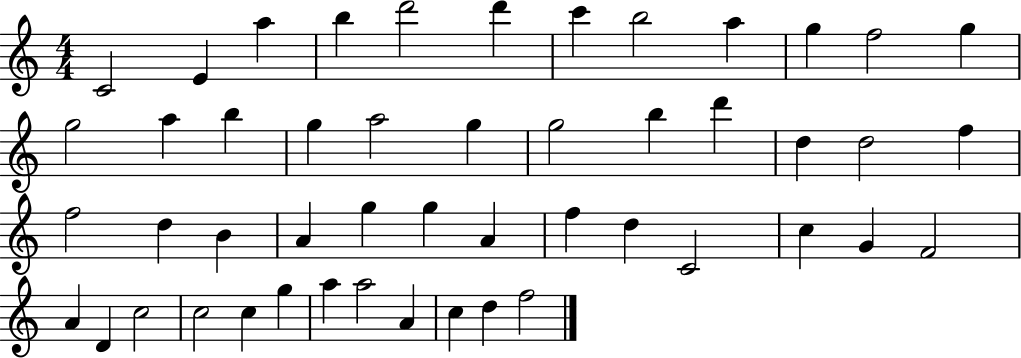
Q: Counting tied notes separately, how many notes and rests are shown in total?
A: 49